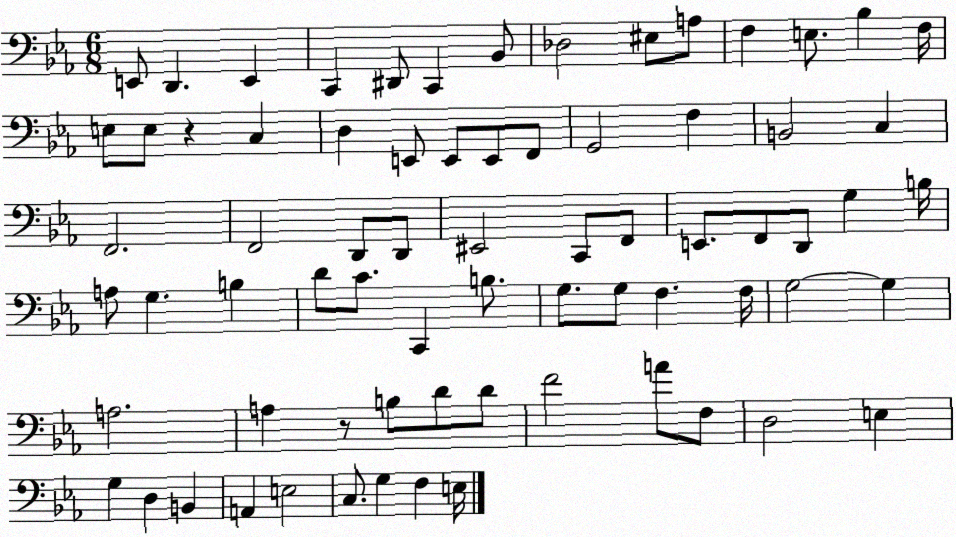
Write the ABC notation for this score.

X:1
T:
M:6/8
L:1/8
K:Eb clef=bass
=E,, D,,3 =E,,2 | C,,2 ^D,, C,,2 B,, | _D,4 ^E, =A, | F,2 =E,3/2 B,2 F,/2 |
=E, =E, z2 C,2 | D,2 =E,, =E,, =E,, F,, | G,,4 F,2 | =B,,4 C,2 |
F,,6 | F,,4 D,, D,, | ^E,,4 C,, F,, | =E,,3/2 F,, D,, G,2 =B,/2 |
=A, G,3 =B,2 | D C3/2 C,,2 =B,3/2 | G,3/2 G, F,3 F,/2 | G,4- G,2 |
=A,6 | =A,2 z =B, D D | F4 =A F, | D,4 =E,2 |
G,2 D,2 =B,,2 | =A,,2 =E,4 | C,3/2 G,2 F,2 =E,/2 |]